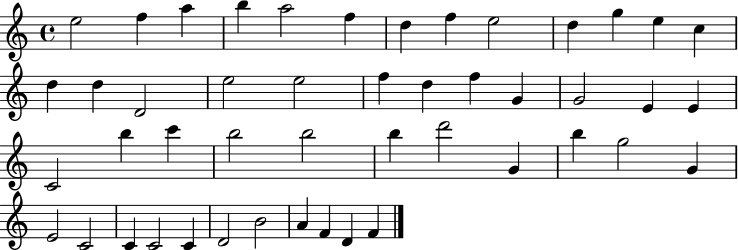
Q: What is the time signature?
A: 4/4